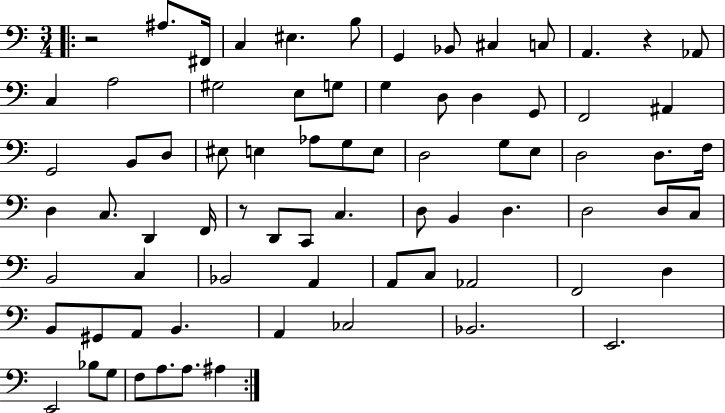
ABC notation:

X:1
T:
M:3/4
L:1/8
K:C clef=bass
|: z4 ^A,3/2 ^F,,/2 | C,2 ^E,3 B, | G,,2 _B,, ^C,2 =C, | A,,3 z2 _A,, |
C,2 A,4 | ^G,4 E, =G, | G,2 D, D,2 G,, | F,,4 ^A,,2 |
G,,4 B,, D, | ^E, =E,2 _A, G, =E, | D,4 G, E, | D,4 D,3/2 F,/2 |
D,2 C,3/2 D,,2 F,,/2 | z D,, C,, C,3 | D, B,,2 D,3 | D,4 D, C, |
B,,4 C,2 | _B,,4 A,,2 | A,, C, _A,,4 | F,,4 D,2 |
B,, ^G,, A,, B,,3 | A,,2 _C,4 | _B,,6 | E,,6 |
E,,4 _B, G, | F, A,3/2 A,3/2 ^A,2 :|